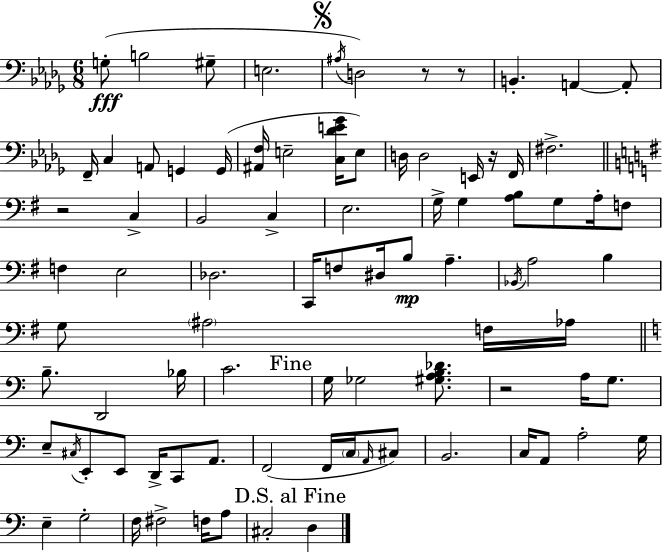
{
  \clef bass
  \numericTimeSignature
  \time 6/8
  \key bes \minor
  g8-.(\fff b2 gis8-- | e2. | \mark \markup { \musicglyph "scripts.segno" } \acciaccatura { ais16 } d2) r8 r8 | b,4.-. a,4~ a,8-. | \break f,16-- c4 a,8 g,4 g,16( | <ais, f>16 e2-- <c des' e' ges'>16 e8) | d16 d2 e,16 r16 f,16 | fis2.-> | \break \bar "||" \break \key e \minor r2 c4-> | b,2 c4-> | e2. | g16-> g4 <a b>8 g8 a16-. f8 | \break f4 e2 | des2. | c,16 f8 dis16 b8\mp a4.-- | \acciaccatura { bes,16 } a2 b4 | \break g8 \parenthesize ais2 f16 aes16 | \bar "||" \break \key c \major b8.-- d,2 bes16 | c'2. | \once \override Score.RehearsalMark.break-visibility = #begin-of-line-invisible \once \override Score.RehearsalMark.self-alignment-X = #RIGHT \mark "Fine" g16 ges2 <gis a b des'>8. | r2 a16 g8. | \break e8-- \acciaccatura { cis16 } e,8-. e,8 d,16-> c,8 a,8. | f,2( f,16 \parenthesize c16 \grace { a,16 }) cis8 | b,2. | c16 a,8 a2-. g16 | \break e4-- g2-. | f16 fis2-> f16 a8 | cis2-. d4 | \once \override Score.RehearsalMark.break-visibility = #begin-of-line-invisible \once \override Score.RehearsalMark.self-alignment-X = #RIGHT \mark "D.S. al Fine" \bar "|."
}